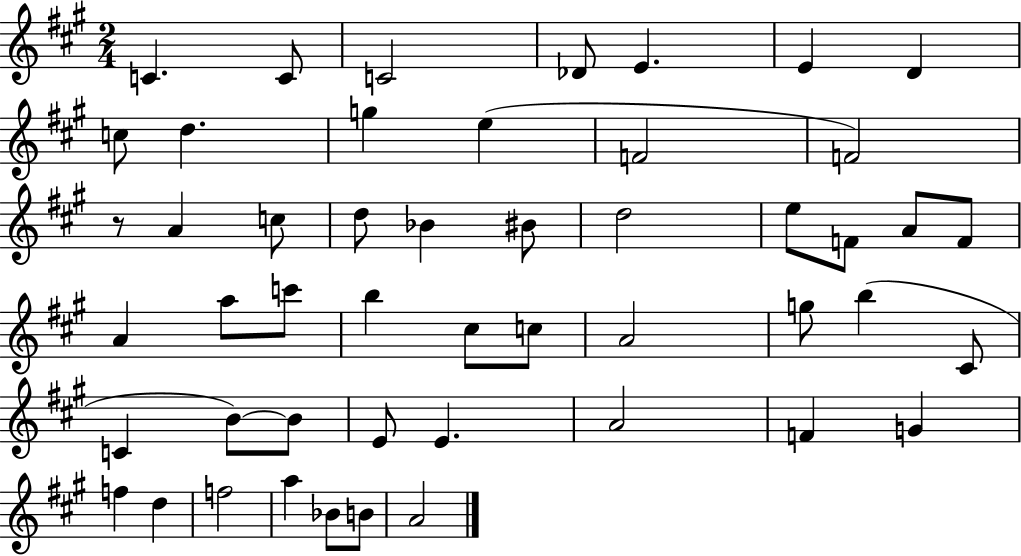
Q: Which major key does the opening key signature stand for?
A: A major